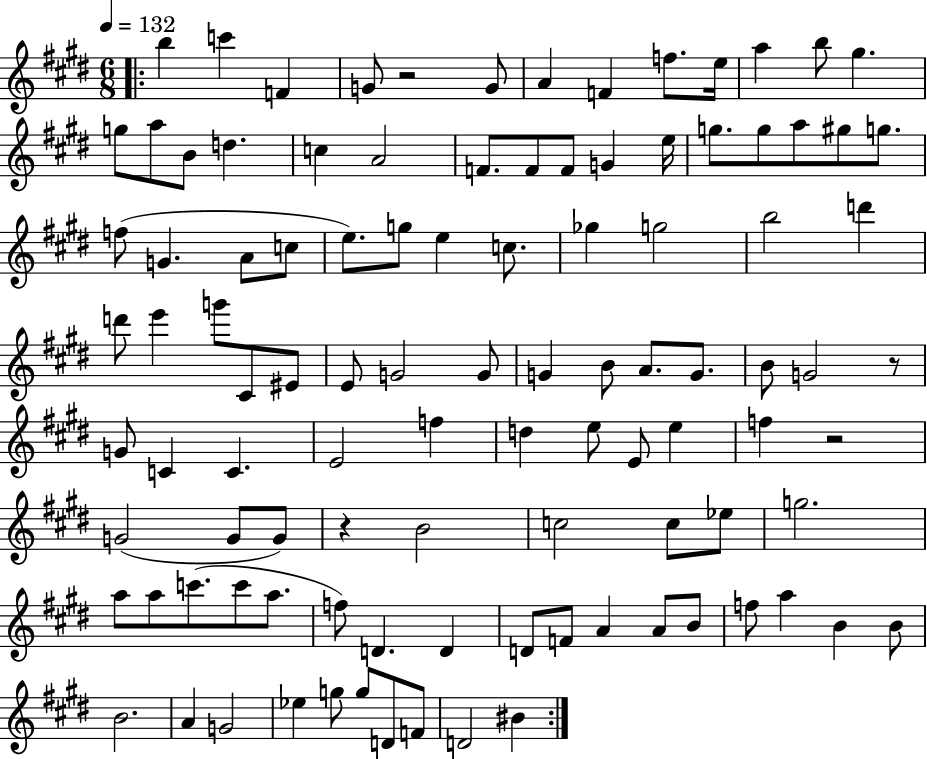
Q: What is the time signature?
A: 6/8